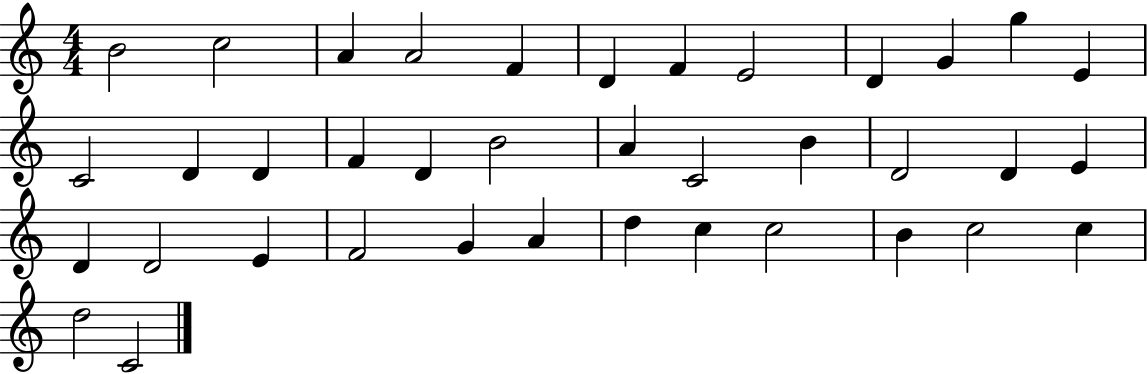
B4/h C5/h A4/q A4/h F4/q D4/q F4/q E4/h D4/q G4/q G5/q E4/q C4/h D4/q D4/q F4/q D4/q B4/h A4/q C4/h B4/q D4/h D4/q E4/q D4/q D4/h E4/q F4/h G4/q A4/q D5/q C5/q C5/h B4/q C5/h C5/q D5/h C4/h